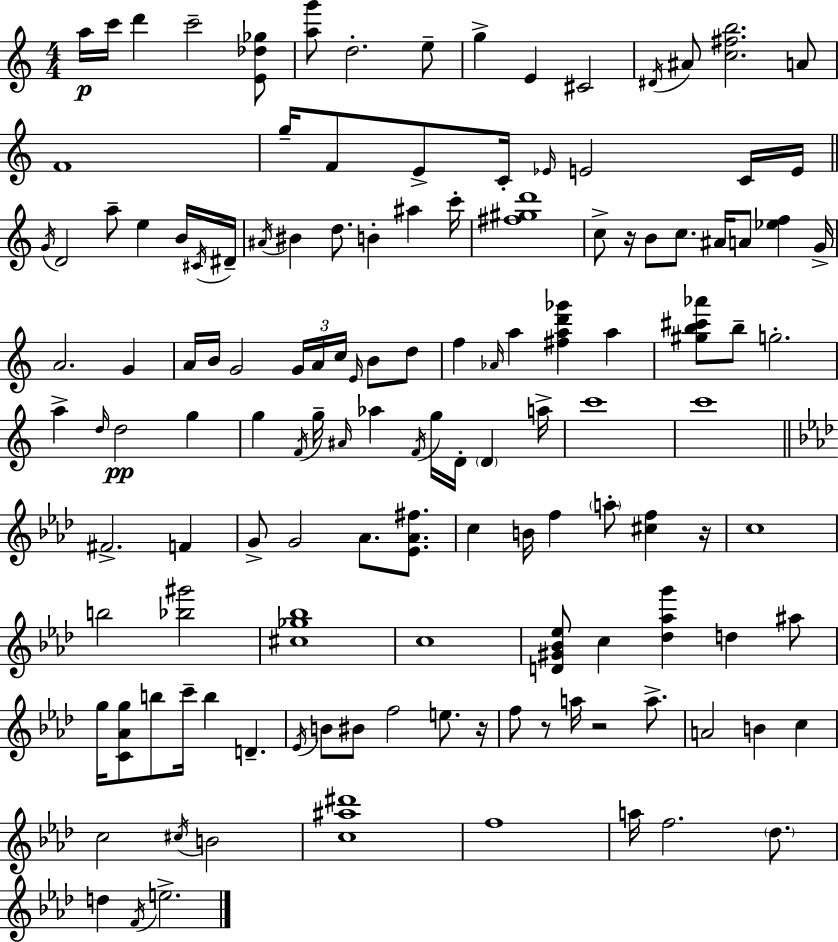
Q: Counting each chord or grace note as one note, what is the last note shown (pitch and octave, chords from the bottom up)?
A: E5